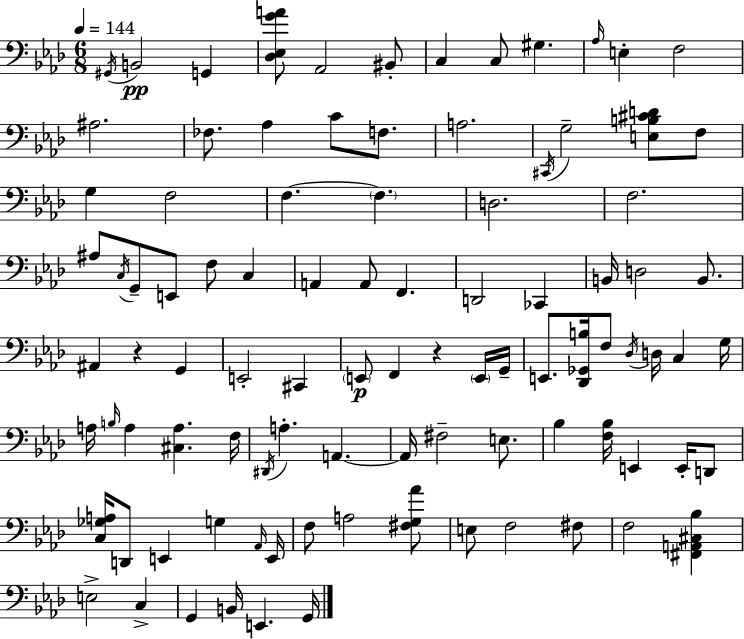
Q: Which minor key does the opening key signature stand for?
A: F minor